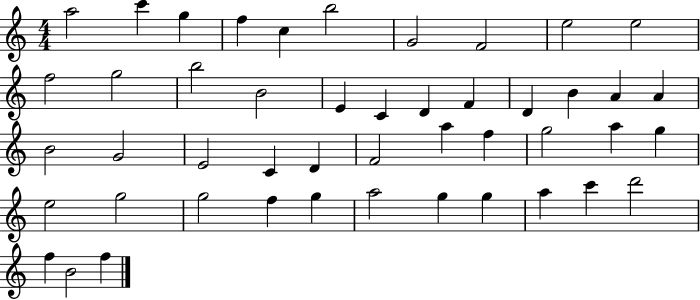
{
  \clef treble
  \numericTimeSignature
  \time 4/4
  \key c \major
  a''2 c'''4 g''4 | f''4 c''4 b''2 | g'2 f'2 | e''2 e''2 | \break f''2 g''2 | b''2 b'2 | e'4 c'4 d'4 f'4 | d'4 b'4 a'4 a'4 | \break b'2 g'2 | e'2 c'4 d'4 | f'2 a''4 f''4 | g''2 a''4 g''4 | \break e''2 g''2 | g''2 f''4 g''4 | a''2 g''4 g''4 | a''4 c'''4 d'''2 | \break f''4 b'2 f''4 | \bar "|."
}